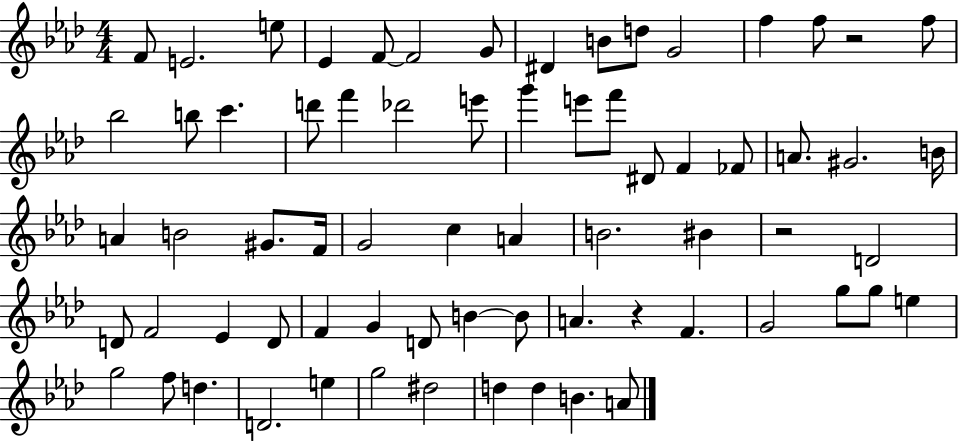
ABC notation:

X:1
T:
M:4/4
L:1/8
K:Ab
F =E6 =e | E2 F- F4 G | ^D2 =B =d G4 | f2 f z4 f |
b4 =b c'3 | =d' f'2 _d'4 =e' | g'2 =e' f' ^D F2 _F | =A3/2 ^G6 =B/2 |
=A2 =B4 ^G3/2 F/2 | G4 c2 =A2 | =B6 ^B2 | z4 =D4 |
=D F4 E2 =D | F2 G2 =D =B2- =B | =A3 z2 F3 | G4 g g =e2 |
g4 f =d3 | =D6 =e2 | g4 ^d4 | =d2 =d2 =B3 =A |]